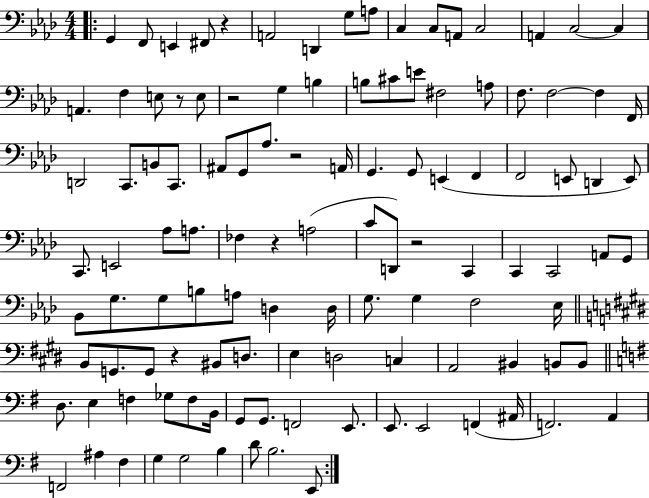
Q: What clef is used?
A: bass